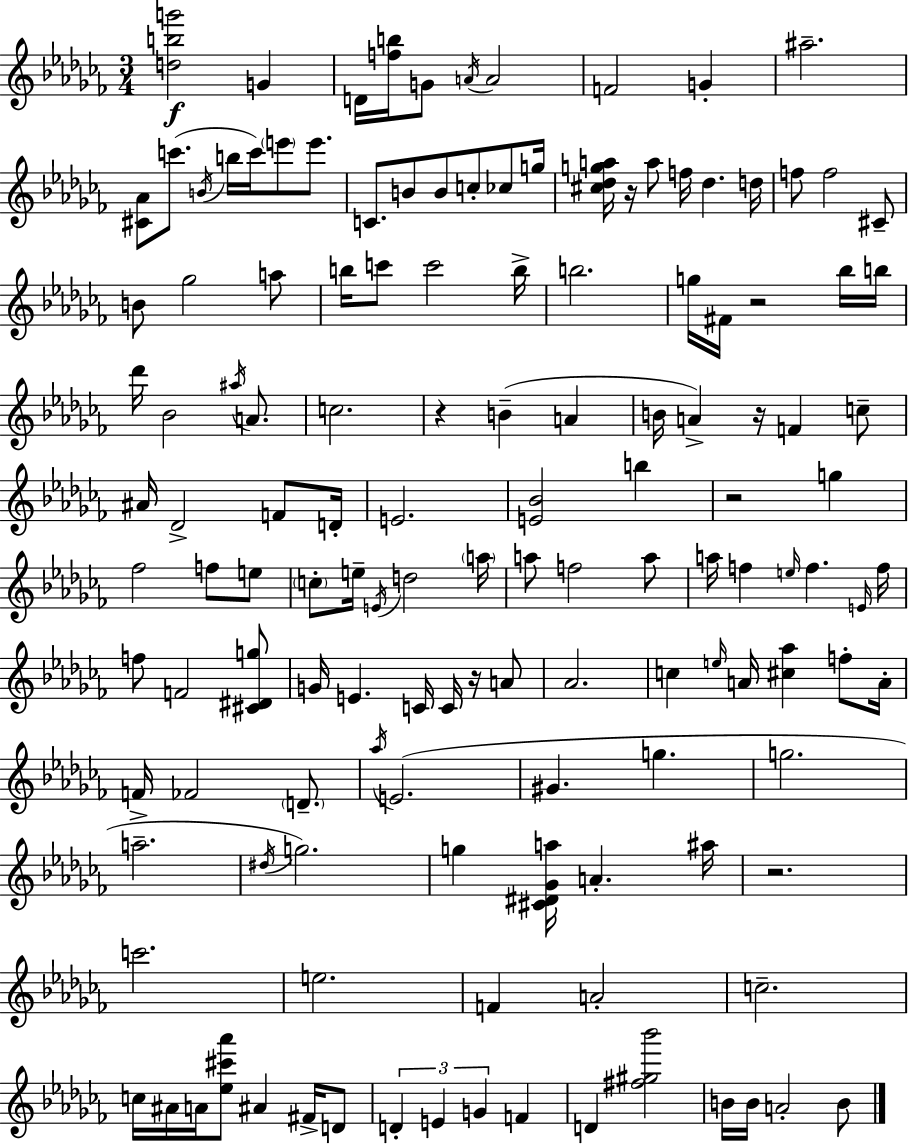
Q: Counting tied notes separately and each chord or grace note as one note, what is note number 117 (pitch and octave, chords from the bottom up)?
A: A4